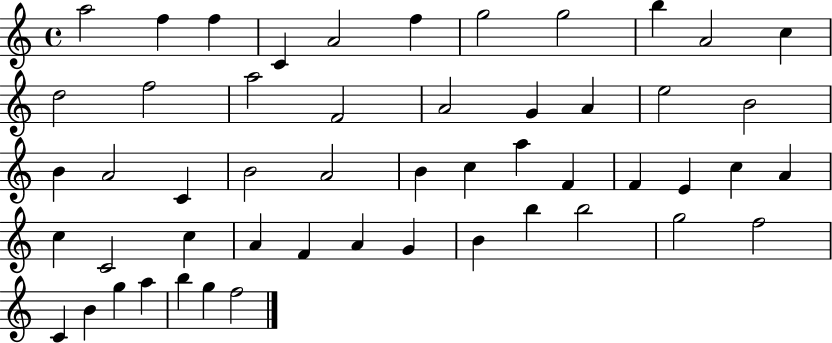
{
  \clef treble
  \time 4/4
  \defaultTimeSignature
  \key c \major
  a''2 f''4 f''4 | c'4 a'2 f''4 | g''2 g''2 | b''4 a'2 c''4 | \break d''2 f''2 | a''2 f'2 | a'2 g'4 a'4 | e''2 b'2 | \break b'4 a'2 c'4 | b'2 a'2 | b'4 c''4 a''4 f'4 | f'4 e'4 c''4 a'4 | \break c''4 c'2 c''4 | a'4 f'4 a'4 g'4 | b'4 b''4 b''2 | g''2 f''2 | \break c'4 b'4 g''4 a''4 | b''4 g''4 f''2 | \bar "|."
}